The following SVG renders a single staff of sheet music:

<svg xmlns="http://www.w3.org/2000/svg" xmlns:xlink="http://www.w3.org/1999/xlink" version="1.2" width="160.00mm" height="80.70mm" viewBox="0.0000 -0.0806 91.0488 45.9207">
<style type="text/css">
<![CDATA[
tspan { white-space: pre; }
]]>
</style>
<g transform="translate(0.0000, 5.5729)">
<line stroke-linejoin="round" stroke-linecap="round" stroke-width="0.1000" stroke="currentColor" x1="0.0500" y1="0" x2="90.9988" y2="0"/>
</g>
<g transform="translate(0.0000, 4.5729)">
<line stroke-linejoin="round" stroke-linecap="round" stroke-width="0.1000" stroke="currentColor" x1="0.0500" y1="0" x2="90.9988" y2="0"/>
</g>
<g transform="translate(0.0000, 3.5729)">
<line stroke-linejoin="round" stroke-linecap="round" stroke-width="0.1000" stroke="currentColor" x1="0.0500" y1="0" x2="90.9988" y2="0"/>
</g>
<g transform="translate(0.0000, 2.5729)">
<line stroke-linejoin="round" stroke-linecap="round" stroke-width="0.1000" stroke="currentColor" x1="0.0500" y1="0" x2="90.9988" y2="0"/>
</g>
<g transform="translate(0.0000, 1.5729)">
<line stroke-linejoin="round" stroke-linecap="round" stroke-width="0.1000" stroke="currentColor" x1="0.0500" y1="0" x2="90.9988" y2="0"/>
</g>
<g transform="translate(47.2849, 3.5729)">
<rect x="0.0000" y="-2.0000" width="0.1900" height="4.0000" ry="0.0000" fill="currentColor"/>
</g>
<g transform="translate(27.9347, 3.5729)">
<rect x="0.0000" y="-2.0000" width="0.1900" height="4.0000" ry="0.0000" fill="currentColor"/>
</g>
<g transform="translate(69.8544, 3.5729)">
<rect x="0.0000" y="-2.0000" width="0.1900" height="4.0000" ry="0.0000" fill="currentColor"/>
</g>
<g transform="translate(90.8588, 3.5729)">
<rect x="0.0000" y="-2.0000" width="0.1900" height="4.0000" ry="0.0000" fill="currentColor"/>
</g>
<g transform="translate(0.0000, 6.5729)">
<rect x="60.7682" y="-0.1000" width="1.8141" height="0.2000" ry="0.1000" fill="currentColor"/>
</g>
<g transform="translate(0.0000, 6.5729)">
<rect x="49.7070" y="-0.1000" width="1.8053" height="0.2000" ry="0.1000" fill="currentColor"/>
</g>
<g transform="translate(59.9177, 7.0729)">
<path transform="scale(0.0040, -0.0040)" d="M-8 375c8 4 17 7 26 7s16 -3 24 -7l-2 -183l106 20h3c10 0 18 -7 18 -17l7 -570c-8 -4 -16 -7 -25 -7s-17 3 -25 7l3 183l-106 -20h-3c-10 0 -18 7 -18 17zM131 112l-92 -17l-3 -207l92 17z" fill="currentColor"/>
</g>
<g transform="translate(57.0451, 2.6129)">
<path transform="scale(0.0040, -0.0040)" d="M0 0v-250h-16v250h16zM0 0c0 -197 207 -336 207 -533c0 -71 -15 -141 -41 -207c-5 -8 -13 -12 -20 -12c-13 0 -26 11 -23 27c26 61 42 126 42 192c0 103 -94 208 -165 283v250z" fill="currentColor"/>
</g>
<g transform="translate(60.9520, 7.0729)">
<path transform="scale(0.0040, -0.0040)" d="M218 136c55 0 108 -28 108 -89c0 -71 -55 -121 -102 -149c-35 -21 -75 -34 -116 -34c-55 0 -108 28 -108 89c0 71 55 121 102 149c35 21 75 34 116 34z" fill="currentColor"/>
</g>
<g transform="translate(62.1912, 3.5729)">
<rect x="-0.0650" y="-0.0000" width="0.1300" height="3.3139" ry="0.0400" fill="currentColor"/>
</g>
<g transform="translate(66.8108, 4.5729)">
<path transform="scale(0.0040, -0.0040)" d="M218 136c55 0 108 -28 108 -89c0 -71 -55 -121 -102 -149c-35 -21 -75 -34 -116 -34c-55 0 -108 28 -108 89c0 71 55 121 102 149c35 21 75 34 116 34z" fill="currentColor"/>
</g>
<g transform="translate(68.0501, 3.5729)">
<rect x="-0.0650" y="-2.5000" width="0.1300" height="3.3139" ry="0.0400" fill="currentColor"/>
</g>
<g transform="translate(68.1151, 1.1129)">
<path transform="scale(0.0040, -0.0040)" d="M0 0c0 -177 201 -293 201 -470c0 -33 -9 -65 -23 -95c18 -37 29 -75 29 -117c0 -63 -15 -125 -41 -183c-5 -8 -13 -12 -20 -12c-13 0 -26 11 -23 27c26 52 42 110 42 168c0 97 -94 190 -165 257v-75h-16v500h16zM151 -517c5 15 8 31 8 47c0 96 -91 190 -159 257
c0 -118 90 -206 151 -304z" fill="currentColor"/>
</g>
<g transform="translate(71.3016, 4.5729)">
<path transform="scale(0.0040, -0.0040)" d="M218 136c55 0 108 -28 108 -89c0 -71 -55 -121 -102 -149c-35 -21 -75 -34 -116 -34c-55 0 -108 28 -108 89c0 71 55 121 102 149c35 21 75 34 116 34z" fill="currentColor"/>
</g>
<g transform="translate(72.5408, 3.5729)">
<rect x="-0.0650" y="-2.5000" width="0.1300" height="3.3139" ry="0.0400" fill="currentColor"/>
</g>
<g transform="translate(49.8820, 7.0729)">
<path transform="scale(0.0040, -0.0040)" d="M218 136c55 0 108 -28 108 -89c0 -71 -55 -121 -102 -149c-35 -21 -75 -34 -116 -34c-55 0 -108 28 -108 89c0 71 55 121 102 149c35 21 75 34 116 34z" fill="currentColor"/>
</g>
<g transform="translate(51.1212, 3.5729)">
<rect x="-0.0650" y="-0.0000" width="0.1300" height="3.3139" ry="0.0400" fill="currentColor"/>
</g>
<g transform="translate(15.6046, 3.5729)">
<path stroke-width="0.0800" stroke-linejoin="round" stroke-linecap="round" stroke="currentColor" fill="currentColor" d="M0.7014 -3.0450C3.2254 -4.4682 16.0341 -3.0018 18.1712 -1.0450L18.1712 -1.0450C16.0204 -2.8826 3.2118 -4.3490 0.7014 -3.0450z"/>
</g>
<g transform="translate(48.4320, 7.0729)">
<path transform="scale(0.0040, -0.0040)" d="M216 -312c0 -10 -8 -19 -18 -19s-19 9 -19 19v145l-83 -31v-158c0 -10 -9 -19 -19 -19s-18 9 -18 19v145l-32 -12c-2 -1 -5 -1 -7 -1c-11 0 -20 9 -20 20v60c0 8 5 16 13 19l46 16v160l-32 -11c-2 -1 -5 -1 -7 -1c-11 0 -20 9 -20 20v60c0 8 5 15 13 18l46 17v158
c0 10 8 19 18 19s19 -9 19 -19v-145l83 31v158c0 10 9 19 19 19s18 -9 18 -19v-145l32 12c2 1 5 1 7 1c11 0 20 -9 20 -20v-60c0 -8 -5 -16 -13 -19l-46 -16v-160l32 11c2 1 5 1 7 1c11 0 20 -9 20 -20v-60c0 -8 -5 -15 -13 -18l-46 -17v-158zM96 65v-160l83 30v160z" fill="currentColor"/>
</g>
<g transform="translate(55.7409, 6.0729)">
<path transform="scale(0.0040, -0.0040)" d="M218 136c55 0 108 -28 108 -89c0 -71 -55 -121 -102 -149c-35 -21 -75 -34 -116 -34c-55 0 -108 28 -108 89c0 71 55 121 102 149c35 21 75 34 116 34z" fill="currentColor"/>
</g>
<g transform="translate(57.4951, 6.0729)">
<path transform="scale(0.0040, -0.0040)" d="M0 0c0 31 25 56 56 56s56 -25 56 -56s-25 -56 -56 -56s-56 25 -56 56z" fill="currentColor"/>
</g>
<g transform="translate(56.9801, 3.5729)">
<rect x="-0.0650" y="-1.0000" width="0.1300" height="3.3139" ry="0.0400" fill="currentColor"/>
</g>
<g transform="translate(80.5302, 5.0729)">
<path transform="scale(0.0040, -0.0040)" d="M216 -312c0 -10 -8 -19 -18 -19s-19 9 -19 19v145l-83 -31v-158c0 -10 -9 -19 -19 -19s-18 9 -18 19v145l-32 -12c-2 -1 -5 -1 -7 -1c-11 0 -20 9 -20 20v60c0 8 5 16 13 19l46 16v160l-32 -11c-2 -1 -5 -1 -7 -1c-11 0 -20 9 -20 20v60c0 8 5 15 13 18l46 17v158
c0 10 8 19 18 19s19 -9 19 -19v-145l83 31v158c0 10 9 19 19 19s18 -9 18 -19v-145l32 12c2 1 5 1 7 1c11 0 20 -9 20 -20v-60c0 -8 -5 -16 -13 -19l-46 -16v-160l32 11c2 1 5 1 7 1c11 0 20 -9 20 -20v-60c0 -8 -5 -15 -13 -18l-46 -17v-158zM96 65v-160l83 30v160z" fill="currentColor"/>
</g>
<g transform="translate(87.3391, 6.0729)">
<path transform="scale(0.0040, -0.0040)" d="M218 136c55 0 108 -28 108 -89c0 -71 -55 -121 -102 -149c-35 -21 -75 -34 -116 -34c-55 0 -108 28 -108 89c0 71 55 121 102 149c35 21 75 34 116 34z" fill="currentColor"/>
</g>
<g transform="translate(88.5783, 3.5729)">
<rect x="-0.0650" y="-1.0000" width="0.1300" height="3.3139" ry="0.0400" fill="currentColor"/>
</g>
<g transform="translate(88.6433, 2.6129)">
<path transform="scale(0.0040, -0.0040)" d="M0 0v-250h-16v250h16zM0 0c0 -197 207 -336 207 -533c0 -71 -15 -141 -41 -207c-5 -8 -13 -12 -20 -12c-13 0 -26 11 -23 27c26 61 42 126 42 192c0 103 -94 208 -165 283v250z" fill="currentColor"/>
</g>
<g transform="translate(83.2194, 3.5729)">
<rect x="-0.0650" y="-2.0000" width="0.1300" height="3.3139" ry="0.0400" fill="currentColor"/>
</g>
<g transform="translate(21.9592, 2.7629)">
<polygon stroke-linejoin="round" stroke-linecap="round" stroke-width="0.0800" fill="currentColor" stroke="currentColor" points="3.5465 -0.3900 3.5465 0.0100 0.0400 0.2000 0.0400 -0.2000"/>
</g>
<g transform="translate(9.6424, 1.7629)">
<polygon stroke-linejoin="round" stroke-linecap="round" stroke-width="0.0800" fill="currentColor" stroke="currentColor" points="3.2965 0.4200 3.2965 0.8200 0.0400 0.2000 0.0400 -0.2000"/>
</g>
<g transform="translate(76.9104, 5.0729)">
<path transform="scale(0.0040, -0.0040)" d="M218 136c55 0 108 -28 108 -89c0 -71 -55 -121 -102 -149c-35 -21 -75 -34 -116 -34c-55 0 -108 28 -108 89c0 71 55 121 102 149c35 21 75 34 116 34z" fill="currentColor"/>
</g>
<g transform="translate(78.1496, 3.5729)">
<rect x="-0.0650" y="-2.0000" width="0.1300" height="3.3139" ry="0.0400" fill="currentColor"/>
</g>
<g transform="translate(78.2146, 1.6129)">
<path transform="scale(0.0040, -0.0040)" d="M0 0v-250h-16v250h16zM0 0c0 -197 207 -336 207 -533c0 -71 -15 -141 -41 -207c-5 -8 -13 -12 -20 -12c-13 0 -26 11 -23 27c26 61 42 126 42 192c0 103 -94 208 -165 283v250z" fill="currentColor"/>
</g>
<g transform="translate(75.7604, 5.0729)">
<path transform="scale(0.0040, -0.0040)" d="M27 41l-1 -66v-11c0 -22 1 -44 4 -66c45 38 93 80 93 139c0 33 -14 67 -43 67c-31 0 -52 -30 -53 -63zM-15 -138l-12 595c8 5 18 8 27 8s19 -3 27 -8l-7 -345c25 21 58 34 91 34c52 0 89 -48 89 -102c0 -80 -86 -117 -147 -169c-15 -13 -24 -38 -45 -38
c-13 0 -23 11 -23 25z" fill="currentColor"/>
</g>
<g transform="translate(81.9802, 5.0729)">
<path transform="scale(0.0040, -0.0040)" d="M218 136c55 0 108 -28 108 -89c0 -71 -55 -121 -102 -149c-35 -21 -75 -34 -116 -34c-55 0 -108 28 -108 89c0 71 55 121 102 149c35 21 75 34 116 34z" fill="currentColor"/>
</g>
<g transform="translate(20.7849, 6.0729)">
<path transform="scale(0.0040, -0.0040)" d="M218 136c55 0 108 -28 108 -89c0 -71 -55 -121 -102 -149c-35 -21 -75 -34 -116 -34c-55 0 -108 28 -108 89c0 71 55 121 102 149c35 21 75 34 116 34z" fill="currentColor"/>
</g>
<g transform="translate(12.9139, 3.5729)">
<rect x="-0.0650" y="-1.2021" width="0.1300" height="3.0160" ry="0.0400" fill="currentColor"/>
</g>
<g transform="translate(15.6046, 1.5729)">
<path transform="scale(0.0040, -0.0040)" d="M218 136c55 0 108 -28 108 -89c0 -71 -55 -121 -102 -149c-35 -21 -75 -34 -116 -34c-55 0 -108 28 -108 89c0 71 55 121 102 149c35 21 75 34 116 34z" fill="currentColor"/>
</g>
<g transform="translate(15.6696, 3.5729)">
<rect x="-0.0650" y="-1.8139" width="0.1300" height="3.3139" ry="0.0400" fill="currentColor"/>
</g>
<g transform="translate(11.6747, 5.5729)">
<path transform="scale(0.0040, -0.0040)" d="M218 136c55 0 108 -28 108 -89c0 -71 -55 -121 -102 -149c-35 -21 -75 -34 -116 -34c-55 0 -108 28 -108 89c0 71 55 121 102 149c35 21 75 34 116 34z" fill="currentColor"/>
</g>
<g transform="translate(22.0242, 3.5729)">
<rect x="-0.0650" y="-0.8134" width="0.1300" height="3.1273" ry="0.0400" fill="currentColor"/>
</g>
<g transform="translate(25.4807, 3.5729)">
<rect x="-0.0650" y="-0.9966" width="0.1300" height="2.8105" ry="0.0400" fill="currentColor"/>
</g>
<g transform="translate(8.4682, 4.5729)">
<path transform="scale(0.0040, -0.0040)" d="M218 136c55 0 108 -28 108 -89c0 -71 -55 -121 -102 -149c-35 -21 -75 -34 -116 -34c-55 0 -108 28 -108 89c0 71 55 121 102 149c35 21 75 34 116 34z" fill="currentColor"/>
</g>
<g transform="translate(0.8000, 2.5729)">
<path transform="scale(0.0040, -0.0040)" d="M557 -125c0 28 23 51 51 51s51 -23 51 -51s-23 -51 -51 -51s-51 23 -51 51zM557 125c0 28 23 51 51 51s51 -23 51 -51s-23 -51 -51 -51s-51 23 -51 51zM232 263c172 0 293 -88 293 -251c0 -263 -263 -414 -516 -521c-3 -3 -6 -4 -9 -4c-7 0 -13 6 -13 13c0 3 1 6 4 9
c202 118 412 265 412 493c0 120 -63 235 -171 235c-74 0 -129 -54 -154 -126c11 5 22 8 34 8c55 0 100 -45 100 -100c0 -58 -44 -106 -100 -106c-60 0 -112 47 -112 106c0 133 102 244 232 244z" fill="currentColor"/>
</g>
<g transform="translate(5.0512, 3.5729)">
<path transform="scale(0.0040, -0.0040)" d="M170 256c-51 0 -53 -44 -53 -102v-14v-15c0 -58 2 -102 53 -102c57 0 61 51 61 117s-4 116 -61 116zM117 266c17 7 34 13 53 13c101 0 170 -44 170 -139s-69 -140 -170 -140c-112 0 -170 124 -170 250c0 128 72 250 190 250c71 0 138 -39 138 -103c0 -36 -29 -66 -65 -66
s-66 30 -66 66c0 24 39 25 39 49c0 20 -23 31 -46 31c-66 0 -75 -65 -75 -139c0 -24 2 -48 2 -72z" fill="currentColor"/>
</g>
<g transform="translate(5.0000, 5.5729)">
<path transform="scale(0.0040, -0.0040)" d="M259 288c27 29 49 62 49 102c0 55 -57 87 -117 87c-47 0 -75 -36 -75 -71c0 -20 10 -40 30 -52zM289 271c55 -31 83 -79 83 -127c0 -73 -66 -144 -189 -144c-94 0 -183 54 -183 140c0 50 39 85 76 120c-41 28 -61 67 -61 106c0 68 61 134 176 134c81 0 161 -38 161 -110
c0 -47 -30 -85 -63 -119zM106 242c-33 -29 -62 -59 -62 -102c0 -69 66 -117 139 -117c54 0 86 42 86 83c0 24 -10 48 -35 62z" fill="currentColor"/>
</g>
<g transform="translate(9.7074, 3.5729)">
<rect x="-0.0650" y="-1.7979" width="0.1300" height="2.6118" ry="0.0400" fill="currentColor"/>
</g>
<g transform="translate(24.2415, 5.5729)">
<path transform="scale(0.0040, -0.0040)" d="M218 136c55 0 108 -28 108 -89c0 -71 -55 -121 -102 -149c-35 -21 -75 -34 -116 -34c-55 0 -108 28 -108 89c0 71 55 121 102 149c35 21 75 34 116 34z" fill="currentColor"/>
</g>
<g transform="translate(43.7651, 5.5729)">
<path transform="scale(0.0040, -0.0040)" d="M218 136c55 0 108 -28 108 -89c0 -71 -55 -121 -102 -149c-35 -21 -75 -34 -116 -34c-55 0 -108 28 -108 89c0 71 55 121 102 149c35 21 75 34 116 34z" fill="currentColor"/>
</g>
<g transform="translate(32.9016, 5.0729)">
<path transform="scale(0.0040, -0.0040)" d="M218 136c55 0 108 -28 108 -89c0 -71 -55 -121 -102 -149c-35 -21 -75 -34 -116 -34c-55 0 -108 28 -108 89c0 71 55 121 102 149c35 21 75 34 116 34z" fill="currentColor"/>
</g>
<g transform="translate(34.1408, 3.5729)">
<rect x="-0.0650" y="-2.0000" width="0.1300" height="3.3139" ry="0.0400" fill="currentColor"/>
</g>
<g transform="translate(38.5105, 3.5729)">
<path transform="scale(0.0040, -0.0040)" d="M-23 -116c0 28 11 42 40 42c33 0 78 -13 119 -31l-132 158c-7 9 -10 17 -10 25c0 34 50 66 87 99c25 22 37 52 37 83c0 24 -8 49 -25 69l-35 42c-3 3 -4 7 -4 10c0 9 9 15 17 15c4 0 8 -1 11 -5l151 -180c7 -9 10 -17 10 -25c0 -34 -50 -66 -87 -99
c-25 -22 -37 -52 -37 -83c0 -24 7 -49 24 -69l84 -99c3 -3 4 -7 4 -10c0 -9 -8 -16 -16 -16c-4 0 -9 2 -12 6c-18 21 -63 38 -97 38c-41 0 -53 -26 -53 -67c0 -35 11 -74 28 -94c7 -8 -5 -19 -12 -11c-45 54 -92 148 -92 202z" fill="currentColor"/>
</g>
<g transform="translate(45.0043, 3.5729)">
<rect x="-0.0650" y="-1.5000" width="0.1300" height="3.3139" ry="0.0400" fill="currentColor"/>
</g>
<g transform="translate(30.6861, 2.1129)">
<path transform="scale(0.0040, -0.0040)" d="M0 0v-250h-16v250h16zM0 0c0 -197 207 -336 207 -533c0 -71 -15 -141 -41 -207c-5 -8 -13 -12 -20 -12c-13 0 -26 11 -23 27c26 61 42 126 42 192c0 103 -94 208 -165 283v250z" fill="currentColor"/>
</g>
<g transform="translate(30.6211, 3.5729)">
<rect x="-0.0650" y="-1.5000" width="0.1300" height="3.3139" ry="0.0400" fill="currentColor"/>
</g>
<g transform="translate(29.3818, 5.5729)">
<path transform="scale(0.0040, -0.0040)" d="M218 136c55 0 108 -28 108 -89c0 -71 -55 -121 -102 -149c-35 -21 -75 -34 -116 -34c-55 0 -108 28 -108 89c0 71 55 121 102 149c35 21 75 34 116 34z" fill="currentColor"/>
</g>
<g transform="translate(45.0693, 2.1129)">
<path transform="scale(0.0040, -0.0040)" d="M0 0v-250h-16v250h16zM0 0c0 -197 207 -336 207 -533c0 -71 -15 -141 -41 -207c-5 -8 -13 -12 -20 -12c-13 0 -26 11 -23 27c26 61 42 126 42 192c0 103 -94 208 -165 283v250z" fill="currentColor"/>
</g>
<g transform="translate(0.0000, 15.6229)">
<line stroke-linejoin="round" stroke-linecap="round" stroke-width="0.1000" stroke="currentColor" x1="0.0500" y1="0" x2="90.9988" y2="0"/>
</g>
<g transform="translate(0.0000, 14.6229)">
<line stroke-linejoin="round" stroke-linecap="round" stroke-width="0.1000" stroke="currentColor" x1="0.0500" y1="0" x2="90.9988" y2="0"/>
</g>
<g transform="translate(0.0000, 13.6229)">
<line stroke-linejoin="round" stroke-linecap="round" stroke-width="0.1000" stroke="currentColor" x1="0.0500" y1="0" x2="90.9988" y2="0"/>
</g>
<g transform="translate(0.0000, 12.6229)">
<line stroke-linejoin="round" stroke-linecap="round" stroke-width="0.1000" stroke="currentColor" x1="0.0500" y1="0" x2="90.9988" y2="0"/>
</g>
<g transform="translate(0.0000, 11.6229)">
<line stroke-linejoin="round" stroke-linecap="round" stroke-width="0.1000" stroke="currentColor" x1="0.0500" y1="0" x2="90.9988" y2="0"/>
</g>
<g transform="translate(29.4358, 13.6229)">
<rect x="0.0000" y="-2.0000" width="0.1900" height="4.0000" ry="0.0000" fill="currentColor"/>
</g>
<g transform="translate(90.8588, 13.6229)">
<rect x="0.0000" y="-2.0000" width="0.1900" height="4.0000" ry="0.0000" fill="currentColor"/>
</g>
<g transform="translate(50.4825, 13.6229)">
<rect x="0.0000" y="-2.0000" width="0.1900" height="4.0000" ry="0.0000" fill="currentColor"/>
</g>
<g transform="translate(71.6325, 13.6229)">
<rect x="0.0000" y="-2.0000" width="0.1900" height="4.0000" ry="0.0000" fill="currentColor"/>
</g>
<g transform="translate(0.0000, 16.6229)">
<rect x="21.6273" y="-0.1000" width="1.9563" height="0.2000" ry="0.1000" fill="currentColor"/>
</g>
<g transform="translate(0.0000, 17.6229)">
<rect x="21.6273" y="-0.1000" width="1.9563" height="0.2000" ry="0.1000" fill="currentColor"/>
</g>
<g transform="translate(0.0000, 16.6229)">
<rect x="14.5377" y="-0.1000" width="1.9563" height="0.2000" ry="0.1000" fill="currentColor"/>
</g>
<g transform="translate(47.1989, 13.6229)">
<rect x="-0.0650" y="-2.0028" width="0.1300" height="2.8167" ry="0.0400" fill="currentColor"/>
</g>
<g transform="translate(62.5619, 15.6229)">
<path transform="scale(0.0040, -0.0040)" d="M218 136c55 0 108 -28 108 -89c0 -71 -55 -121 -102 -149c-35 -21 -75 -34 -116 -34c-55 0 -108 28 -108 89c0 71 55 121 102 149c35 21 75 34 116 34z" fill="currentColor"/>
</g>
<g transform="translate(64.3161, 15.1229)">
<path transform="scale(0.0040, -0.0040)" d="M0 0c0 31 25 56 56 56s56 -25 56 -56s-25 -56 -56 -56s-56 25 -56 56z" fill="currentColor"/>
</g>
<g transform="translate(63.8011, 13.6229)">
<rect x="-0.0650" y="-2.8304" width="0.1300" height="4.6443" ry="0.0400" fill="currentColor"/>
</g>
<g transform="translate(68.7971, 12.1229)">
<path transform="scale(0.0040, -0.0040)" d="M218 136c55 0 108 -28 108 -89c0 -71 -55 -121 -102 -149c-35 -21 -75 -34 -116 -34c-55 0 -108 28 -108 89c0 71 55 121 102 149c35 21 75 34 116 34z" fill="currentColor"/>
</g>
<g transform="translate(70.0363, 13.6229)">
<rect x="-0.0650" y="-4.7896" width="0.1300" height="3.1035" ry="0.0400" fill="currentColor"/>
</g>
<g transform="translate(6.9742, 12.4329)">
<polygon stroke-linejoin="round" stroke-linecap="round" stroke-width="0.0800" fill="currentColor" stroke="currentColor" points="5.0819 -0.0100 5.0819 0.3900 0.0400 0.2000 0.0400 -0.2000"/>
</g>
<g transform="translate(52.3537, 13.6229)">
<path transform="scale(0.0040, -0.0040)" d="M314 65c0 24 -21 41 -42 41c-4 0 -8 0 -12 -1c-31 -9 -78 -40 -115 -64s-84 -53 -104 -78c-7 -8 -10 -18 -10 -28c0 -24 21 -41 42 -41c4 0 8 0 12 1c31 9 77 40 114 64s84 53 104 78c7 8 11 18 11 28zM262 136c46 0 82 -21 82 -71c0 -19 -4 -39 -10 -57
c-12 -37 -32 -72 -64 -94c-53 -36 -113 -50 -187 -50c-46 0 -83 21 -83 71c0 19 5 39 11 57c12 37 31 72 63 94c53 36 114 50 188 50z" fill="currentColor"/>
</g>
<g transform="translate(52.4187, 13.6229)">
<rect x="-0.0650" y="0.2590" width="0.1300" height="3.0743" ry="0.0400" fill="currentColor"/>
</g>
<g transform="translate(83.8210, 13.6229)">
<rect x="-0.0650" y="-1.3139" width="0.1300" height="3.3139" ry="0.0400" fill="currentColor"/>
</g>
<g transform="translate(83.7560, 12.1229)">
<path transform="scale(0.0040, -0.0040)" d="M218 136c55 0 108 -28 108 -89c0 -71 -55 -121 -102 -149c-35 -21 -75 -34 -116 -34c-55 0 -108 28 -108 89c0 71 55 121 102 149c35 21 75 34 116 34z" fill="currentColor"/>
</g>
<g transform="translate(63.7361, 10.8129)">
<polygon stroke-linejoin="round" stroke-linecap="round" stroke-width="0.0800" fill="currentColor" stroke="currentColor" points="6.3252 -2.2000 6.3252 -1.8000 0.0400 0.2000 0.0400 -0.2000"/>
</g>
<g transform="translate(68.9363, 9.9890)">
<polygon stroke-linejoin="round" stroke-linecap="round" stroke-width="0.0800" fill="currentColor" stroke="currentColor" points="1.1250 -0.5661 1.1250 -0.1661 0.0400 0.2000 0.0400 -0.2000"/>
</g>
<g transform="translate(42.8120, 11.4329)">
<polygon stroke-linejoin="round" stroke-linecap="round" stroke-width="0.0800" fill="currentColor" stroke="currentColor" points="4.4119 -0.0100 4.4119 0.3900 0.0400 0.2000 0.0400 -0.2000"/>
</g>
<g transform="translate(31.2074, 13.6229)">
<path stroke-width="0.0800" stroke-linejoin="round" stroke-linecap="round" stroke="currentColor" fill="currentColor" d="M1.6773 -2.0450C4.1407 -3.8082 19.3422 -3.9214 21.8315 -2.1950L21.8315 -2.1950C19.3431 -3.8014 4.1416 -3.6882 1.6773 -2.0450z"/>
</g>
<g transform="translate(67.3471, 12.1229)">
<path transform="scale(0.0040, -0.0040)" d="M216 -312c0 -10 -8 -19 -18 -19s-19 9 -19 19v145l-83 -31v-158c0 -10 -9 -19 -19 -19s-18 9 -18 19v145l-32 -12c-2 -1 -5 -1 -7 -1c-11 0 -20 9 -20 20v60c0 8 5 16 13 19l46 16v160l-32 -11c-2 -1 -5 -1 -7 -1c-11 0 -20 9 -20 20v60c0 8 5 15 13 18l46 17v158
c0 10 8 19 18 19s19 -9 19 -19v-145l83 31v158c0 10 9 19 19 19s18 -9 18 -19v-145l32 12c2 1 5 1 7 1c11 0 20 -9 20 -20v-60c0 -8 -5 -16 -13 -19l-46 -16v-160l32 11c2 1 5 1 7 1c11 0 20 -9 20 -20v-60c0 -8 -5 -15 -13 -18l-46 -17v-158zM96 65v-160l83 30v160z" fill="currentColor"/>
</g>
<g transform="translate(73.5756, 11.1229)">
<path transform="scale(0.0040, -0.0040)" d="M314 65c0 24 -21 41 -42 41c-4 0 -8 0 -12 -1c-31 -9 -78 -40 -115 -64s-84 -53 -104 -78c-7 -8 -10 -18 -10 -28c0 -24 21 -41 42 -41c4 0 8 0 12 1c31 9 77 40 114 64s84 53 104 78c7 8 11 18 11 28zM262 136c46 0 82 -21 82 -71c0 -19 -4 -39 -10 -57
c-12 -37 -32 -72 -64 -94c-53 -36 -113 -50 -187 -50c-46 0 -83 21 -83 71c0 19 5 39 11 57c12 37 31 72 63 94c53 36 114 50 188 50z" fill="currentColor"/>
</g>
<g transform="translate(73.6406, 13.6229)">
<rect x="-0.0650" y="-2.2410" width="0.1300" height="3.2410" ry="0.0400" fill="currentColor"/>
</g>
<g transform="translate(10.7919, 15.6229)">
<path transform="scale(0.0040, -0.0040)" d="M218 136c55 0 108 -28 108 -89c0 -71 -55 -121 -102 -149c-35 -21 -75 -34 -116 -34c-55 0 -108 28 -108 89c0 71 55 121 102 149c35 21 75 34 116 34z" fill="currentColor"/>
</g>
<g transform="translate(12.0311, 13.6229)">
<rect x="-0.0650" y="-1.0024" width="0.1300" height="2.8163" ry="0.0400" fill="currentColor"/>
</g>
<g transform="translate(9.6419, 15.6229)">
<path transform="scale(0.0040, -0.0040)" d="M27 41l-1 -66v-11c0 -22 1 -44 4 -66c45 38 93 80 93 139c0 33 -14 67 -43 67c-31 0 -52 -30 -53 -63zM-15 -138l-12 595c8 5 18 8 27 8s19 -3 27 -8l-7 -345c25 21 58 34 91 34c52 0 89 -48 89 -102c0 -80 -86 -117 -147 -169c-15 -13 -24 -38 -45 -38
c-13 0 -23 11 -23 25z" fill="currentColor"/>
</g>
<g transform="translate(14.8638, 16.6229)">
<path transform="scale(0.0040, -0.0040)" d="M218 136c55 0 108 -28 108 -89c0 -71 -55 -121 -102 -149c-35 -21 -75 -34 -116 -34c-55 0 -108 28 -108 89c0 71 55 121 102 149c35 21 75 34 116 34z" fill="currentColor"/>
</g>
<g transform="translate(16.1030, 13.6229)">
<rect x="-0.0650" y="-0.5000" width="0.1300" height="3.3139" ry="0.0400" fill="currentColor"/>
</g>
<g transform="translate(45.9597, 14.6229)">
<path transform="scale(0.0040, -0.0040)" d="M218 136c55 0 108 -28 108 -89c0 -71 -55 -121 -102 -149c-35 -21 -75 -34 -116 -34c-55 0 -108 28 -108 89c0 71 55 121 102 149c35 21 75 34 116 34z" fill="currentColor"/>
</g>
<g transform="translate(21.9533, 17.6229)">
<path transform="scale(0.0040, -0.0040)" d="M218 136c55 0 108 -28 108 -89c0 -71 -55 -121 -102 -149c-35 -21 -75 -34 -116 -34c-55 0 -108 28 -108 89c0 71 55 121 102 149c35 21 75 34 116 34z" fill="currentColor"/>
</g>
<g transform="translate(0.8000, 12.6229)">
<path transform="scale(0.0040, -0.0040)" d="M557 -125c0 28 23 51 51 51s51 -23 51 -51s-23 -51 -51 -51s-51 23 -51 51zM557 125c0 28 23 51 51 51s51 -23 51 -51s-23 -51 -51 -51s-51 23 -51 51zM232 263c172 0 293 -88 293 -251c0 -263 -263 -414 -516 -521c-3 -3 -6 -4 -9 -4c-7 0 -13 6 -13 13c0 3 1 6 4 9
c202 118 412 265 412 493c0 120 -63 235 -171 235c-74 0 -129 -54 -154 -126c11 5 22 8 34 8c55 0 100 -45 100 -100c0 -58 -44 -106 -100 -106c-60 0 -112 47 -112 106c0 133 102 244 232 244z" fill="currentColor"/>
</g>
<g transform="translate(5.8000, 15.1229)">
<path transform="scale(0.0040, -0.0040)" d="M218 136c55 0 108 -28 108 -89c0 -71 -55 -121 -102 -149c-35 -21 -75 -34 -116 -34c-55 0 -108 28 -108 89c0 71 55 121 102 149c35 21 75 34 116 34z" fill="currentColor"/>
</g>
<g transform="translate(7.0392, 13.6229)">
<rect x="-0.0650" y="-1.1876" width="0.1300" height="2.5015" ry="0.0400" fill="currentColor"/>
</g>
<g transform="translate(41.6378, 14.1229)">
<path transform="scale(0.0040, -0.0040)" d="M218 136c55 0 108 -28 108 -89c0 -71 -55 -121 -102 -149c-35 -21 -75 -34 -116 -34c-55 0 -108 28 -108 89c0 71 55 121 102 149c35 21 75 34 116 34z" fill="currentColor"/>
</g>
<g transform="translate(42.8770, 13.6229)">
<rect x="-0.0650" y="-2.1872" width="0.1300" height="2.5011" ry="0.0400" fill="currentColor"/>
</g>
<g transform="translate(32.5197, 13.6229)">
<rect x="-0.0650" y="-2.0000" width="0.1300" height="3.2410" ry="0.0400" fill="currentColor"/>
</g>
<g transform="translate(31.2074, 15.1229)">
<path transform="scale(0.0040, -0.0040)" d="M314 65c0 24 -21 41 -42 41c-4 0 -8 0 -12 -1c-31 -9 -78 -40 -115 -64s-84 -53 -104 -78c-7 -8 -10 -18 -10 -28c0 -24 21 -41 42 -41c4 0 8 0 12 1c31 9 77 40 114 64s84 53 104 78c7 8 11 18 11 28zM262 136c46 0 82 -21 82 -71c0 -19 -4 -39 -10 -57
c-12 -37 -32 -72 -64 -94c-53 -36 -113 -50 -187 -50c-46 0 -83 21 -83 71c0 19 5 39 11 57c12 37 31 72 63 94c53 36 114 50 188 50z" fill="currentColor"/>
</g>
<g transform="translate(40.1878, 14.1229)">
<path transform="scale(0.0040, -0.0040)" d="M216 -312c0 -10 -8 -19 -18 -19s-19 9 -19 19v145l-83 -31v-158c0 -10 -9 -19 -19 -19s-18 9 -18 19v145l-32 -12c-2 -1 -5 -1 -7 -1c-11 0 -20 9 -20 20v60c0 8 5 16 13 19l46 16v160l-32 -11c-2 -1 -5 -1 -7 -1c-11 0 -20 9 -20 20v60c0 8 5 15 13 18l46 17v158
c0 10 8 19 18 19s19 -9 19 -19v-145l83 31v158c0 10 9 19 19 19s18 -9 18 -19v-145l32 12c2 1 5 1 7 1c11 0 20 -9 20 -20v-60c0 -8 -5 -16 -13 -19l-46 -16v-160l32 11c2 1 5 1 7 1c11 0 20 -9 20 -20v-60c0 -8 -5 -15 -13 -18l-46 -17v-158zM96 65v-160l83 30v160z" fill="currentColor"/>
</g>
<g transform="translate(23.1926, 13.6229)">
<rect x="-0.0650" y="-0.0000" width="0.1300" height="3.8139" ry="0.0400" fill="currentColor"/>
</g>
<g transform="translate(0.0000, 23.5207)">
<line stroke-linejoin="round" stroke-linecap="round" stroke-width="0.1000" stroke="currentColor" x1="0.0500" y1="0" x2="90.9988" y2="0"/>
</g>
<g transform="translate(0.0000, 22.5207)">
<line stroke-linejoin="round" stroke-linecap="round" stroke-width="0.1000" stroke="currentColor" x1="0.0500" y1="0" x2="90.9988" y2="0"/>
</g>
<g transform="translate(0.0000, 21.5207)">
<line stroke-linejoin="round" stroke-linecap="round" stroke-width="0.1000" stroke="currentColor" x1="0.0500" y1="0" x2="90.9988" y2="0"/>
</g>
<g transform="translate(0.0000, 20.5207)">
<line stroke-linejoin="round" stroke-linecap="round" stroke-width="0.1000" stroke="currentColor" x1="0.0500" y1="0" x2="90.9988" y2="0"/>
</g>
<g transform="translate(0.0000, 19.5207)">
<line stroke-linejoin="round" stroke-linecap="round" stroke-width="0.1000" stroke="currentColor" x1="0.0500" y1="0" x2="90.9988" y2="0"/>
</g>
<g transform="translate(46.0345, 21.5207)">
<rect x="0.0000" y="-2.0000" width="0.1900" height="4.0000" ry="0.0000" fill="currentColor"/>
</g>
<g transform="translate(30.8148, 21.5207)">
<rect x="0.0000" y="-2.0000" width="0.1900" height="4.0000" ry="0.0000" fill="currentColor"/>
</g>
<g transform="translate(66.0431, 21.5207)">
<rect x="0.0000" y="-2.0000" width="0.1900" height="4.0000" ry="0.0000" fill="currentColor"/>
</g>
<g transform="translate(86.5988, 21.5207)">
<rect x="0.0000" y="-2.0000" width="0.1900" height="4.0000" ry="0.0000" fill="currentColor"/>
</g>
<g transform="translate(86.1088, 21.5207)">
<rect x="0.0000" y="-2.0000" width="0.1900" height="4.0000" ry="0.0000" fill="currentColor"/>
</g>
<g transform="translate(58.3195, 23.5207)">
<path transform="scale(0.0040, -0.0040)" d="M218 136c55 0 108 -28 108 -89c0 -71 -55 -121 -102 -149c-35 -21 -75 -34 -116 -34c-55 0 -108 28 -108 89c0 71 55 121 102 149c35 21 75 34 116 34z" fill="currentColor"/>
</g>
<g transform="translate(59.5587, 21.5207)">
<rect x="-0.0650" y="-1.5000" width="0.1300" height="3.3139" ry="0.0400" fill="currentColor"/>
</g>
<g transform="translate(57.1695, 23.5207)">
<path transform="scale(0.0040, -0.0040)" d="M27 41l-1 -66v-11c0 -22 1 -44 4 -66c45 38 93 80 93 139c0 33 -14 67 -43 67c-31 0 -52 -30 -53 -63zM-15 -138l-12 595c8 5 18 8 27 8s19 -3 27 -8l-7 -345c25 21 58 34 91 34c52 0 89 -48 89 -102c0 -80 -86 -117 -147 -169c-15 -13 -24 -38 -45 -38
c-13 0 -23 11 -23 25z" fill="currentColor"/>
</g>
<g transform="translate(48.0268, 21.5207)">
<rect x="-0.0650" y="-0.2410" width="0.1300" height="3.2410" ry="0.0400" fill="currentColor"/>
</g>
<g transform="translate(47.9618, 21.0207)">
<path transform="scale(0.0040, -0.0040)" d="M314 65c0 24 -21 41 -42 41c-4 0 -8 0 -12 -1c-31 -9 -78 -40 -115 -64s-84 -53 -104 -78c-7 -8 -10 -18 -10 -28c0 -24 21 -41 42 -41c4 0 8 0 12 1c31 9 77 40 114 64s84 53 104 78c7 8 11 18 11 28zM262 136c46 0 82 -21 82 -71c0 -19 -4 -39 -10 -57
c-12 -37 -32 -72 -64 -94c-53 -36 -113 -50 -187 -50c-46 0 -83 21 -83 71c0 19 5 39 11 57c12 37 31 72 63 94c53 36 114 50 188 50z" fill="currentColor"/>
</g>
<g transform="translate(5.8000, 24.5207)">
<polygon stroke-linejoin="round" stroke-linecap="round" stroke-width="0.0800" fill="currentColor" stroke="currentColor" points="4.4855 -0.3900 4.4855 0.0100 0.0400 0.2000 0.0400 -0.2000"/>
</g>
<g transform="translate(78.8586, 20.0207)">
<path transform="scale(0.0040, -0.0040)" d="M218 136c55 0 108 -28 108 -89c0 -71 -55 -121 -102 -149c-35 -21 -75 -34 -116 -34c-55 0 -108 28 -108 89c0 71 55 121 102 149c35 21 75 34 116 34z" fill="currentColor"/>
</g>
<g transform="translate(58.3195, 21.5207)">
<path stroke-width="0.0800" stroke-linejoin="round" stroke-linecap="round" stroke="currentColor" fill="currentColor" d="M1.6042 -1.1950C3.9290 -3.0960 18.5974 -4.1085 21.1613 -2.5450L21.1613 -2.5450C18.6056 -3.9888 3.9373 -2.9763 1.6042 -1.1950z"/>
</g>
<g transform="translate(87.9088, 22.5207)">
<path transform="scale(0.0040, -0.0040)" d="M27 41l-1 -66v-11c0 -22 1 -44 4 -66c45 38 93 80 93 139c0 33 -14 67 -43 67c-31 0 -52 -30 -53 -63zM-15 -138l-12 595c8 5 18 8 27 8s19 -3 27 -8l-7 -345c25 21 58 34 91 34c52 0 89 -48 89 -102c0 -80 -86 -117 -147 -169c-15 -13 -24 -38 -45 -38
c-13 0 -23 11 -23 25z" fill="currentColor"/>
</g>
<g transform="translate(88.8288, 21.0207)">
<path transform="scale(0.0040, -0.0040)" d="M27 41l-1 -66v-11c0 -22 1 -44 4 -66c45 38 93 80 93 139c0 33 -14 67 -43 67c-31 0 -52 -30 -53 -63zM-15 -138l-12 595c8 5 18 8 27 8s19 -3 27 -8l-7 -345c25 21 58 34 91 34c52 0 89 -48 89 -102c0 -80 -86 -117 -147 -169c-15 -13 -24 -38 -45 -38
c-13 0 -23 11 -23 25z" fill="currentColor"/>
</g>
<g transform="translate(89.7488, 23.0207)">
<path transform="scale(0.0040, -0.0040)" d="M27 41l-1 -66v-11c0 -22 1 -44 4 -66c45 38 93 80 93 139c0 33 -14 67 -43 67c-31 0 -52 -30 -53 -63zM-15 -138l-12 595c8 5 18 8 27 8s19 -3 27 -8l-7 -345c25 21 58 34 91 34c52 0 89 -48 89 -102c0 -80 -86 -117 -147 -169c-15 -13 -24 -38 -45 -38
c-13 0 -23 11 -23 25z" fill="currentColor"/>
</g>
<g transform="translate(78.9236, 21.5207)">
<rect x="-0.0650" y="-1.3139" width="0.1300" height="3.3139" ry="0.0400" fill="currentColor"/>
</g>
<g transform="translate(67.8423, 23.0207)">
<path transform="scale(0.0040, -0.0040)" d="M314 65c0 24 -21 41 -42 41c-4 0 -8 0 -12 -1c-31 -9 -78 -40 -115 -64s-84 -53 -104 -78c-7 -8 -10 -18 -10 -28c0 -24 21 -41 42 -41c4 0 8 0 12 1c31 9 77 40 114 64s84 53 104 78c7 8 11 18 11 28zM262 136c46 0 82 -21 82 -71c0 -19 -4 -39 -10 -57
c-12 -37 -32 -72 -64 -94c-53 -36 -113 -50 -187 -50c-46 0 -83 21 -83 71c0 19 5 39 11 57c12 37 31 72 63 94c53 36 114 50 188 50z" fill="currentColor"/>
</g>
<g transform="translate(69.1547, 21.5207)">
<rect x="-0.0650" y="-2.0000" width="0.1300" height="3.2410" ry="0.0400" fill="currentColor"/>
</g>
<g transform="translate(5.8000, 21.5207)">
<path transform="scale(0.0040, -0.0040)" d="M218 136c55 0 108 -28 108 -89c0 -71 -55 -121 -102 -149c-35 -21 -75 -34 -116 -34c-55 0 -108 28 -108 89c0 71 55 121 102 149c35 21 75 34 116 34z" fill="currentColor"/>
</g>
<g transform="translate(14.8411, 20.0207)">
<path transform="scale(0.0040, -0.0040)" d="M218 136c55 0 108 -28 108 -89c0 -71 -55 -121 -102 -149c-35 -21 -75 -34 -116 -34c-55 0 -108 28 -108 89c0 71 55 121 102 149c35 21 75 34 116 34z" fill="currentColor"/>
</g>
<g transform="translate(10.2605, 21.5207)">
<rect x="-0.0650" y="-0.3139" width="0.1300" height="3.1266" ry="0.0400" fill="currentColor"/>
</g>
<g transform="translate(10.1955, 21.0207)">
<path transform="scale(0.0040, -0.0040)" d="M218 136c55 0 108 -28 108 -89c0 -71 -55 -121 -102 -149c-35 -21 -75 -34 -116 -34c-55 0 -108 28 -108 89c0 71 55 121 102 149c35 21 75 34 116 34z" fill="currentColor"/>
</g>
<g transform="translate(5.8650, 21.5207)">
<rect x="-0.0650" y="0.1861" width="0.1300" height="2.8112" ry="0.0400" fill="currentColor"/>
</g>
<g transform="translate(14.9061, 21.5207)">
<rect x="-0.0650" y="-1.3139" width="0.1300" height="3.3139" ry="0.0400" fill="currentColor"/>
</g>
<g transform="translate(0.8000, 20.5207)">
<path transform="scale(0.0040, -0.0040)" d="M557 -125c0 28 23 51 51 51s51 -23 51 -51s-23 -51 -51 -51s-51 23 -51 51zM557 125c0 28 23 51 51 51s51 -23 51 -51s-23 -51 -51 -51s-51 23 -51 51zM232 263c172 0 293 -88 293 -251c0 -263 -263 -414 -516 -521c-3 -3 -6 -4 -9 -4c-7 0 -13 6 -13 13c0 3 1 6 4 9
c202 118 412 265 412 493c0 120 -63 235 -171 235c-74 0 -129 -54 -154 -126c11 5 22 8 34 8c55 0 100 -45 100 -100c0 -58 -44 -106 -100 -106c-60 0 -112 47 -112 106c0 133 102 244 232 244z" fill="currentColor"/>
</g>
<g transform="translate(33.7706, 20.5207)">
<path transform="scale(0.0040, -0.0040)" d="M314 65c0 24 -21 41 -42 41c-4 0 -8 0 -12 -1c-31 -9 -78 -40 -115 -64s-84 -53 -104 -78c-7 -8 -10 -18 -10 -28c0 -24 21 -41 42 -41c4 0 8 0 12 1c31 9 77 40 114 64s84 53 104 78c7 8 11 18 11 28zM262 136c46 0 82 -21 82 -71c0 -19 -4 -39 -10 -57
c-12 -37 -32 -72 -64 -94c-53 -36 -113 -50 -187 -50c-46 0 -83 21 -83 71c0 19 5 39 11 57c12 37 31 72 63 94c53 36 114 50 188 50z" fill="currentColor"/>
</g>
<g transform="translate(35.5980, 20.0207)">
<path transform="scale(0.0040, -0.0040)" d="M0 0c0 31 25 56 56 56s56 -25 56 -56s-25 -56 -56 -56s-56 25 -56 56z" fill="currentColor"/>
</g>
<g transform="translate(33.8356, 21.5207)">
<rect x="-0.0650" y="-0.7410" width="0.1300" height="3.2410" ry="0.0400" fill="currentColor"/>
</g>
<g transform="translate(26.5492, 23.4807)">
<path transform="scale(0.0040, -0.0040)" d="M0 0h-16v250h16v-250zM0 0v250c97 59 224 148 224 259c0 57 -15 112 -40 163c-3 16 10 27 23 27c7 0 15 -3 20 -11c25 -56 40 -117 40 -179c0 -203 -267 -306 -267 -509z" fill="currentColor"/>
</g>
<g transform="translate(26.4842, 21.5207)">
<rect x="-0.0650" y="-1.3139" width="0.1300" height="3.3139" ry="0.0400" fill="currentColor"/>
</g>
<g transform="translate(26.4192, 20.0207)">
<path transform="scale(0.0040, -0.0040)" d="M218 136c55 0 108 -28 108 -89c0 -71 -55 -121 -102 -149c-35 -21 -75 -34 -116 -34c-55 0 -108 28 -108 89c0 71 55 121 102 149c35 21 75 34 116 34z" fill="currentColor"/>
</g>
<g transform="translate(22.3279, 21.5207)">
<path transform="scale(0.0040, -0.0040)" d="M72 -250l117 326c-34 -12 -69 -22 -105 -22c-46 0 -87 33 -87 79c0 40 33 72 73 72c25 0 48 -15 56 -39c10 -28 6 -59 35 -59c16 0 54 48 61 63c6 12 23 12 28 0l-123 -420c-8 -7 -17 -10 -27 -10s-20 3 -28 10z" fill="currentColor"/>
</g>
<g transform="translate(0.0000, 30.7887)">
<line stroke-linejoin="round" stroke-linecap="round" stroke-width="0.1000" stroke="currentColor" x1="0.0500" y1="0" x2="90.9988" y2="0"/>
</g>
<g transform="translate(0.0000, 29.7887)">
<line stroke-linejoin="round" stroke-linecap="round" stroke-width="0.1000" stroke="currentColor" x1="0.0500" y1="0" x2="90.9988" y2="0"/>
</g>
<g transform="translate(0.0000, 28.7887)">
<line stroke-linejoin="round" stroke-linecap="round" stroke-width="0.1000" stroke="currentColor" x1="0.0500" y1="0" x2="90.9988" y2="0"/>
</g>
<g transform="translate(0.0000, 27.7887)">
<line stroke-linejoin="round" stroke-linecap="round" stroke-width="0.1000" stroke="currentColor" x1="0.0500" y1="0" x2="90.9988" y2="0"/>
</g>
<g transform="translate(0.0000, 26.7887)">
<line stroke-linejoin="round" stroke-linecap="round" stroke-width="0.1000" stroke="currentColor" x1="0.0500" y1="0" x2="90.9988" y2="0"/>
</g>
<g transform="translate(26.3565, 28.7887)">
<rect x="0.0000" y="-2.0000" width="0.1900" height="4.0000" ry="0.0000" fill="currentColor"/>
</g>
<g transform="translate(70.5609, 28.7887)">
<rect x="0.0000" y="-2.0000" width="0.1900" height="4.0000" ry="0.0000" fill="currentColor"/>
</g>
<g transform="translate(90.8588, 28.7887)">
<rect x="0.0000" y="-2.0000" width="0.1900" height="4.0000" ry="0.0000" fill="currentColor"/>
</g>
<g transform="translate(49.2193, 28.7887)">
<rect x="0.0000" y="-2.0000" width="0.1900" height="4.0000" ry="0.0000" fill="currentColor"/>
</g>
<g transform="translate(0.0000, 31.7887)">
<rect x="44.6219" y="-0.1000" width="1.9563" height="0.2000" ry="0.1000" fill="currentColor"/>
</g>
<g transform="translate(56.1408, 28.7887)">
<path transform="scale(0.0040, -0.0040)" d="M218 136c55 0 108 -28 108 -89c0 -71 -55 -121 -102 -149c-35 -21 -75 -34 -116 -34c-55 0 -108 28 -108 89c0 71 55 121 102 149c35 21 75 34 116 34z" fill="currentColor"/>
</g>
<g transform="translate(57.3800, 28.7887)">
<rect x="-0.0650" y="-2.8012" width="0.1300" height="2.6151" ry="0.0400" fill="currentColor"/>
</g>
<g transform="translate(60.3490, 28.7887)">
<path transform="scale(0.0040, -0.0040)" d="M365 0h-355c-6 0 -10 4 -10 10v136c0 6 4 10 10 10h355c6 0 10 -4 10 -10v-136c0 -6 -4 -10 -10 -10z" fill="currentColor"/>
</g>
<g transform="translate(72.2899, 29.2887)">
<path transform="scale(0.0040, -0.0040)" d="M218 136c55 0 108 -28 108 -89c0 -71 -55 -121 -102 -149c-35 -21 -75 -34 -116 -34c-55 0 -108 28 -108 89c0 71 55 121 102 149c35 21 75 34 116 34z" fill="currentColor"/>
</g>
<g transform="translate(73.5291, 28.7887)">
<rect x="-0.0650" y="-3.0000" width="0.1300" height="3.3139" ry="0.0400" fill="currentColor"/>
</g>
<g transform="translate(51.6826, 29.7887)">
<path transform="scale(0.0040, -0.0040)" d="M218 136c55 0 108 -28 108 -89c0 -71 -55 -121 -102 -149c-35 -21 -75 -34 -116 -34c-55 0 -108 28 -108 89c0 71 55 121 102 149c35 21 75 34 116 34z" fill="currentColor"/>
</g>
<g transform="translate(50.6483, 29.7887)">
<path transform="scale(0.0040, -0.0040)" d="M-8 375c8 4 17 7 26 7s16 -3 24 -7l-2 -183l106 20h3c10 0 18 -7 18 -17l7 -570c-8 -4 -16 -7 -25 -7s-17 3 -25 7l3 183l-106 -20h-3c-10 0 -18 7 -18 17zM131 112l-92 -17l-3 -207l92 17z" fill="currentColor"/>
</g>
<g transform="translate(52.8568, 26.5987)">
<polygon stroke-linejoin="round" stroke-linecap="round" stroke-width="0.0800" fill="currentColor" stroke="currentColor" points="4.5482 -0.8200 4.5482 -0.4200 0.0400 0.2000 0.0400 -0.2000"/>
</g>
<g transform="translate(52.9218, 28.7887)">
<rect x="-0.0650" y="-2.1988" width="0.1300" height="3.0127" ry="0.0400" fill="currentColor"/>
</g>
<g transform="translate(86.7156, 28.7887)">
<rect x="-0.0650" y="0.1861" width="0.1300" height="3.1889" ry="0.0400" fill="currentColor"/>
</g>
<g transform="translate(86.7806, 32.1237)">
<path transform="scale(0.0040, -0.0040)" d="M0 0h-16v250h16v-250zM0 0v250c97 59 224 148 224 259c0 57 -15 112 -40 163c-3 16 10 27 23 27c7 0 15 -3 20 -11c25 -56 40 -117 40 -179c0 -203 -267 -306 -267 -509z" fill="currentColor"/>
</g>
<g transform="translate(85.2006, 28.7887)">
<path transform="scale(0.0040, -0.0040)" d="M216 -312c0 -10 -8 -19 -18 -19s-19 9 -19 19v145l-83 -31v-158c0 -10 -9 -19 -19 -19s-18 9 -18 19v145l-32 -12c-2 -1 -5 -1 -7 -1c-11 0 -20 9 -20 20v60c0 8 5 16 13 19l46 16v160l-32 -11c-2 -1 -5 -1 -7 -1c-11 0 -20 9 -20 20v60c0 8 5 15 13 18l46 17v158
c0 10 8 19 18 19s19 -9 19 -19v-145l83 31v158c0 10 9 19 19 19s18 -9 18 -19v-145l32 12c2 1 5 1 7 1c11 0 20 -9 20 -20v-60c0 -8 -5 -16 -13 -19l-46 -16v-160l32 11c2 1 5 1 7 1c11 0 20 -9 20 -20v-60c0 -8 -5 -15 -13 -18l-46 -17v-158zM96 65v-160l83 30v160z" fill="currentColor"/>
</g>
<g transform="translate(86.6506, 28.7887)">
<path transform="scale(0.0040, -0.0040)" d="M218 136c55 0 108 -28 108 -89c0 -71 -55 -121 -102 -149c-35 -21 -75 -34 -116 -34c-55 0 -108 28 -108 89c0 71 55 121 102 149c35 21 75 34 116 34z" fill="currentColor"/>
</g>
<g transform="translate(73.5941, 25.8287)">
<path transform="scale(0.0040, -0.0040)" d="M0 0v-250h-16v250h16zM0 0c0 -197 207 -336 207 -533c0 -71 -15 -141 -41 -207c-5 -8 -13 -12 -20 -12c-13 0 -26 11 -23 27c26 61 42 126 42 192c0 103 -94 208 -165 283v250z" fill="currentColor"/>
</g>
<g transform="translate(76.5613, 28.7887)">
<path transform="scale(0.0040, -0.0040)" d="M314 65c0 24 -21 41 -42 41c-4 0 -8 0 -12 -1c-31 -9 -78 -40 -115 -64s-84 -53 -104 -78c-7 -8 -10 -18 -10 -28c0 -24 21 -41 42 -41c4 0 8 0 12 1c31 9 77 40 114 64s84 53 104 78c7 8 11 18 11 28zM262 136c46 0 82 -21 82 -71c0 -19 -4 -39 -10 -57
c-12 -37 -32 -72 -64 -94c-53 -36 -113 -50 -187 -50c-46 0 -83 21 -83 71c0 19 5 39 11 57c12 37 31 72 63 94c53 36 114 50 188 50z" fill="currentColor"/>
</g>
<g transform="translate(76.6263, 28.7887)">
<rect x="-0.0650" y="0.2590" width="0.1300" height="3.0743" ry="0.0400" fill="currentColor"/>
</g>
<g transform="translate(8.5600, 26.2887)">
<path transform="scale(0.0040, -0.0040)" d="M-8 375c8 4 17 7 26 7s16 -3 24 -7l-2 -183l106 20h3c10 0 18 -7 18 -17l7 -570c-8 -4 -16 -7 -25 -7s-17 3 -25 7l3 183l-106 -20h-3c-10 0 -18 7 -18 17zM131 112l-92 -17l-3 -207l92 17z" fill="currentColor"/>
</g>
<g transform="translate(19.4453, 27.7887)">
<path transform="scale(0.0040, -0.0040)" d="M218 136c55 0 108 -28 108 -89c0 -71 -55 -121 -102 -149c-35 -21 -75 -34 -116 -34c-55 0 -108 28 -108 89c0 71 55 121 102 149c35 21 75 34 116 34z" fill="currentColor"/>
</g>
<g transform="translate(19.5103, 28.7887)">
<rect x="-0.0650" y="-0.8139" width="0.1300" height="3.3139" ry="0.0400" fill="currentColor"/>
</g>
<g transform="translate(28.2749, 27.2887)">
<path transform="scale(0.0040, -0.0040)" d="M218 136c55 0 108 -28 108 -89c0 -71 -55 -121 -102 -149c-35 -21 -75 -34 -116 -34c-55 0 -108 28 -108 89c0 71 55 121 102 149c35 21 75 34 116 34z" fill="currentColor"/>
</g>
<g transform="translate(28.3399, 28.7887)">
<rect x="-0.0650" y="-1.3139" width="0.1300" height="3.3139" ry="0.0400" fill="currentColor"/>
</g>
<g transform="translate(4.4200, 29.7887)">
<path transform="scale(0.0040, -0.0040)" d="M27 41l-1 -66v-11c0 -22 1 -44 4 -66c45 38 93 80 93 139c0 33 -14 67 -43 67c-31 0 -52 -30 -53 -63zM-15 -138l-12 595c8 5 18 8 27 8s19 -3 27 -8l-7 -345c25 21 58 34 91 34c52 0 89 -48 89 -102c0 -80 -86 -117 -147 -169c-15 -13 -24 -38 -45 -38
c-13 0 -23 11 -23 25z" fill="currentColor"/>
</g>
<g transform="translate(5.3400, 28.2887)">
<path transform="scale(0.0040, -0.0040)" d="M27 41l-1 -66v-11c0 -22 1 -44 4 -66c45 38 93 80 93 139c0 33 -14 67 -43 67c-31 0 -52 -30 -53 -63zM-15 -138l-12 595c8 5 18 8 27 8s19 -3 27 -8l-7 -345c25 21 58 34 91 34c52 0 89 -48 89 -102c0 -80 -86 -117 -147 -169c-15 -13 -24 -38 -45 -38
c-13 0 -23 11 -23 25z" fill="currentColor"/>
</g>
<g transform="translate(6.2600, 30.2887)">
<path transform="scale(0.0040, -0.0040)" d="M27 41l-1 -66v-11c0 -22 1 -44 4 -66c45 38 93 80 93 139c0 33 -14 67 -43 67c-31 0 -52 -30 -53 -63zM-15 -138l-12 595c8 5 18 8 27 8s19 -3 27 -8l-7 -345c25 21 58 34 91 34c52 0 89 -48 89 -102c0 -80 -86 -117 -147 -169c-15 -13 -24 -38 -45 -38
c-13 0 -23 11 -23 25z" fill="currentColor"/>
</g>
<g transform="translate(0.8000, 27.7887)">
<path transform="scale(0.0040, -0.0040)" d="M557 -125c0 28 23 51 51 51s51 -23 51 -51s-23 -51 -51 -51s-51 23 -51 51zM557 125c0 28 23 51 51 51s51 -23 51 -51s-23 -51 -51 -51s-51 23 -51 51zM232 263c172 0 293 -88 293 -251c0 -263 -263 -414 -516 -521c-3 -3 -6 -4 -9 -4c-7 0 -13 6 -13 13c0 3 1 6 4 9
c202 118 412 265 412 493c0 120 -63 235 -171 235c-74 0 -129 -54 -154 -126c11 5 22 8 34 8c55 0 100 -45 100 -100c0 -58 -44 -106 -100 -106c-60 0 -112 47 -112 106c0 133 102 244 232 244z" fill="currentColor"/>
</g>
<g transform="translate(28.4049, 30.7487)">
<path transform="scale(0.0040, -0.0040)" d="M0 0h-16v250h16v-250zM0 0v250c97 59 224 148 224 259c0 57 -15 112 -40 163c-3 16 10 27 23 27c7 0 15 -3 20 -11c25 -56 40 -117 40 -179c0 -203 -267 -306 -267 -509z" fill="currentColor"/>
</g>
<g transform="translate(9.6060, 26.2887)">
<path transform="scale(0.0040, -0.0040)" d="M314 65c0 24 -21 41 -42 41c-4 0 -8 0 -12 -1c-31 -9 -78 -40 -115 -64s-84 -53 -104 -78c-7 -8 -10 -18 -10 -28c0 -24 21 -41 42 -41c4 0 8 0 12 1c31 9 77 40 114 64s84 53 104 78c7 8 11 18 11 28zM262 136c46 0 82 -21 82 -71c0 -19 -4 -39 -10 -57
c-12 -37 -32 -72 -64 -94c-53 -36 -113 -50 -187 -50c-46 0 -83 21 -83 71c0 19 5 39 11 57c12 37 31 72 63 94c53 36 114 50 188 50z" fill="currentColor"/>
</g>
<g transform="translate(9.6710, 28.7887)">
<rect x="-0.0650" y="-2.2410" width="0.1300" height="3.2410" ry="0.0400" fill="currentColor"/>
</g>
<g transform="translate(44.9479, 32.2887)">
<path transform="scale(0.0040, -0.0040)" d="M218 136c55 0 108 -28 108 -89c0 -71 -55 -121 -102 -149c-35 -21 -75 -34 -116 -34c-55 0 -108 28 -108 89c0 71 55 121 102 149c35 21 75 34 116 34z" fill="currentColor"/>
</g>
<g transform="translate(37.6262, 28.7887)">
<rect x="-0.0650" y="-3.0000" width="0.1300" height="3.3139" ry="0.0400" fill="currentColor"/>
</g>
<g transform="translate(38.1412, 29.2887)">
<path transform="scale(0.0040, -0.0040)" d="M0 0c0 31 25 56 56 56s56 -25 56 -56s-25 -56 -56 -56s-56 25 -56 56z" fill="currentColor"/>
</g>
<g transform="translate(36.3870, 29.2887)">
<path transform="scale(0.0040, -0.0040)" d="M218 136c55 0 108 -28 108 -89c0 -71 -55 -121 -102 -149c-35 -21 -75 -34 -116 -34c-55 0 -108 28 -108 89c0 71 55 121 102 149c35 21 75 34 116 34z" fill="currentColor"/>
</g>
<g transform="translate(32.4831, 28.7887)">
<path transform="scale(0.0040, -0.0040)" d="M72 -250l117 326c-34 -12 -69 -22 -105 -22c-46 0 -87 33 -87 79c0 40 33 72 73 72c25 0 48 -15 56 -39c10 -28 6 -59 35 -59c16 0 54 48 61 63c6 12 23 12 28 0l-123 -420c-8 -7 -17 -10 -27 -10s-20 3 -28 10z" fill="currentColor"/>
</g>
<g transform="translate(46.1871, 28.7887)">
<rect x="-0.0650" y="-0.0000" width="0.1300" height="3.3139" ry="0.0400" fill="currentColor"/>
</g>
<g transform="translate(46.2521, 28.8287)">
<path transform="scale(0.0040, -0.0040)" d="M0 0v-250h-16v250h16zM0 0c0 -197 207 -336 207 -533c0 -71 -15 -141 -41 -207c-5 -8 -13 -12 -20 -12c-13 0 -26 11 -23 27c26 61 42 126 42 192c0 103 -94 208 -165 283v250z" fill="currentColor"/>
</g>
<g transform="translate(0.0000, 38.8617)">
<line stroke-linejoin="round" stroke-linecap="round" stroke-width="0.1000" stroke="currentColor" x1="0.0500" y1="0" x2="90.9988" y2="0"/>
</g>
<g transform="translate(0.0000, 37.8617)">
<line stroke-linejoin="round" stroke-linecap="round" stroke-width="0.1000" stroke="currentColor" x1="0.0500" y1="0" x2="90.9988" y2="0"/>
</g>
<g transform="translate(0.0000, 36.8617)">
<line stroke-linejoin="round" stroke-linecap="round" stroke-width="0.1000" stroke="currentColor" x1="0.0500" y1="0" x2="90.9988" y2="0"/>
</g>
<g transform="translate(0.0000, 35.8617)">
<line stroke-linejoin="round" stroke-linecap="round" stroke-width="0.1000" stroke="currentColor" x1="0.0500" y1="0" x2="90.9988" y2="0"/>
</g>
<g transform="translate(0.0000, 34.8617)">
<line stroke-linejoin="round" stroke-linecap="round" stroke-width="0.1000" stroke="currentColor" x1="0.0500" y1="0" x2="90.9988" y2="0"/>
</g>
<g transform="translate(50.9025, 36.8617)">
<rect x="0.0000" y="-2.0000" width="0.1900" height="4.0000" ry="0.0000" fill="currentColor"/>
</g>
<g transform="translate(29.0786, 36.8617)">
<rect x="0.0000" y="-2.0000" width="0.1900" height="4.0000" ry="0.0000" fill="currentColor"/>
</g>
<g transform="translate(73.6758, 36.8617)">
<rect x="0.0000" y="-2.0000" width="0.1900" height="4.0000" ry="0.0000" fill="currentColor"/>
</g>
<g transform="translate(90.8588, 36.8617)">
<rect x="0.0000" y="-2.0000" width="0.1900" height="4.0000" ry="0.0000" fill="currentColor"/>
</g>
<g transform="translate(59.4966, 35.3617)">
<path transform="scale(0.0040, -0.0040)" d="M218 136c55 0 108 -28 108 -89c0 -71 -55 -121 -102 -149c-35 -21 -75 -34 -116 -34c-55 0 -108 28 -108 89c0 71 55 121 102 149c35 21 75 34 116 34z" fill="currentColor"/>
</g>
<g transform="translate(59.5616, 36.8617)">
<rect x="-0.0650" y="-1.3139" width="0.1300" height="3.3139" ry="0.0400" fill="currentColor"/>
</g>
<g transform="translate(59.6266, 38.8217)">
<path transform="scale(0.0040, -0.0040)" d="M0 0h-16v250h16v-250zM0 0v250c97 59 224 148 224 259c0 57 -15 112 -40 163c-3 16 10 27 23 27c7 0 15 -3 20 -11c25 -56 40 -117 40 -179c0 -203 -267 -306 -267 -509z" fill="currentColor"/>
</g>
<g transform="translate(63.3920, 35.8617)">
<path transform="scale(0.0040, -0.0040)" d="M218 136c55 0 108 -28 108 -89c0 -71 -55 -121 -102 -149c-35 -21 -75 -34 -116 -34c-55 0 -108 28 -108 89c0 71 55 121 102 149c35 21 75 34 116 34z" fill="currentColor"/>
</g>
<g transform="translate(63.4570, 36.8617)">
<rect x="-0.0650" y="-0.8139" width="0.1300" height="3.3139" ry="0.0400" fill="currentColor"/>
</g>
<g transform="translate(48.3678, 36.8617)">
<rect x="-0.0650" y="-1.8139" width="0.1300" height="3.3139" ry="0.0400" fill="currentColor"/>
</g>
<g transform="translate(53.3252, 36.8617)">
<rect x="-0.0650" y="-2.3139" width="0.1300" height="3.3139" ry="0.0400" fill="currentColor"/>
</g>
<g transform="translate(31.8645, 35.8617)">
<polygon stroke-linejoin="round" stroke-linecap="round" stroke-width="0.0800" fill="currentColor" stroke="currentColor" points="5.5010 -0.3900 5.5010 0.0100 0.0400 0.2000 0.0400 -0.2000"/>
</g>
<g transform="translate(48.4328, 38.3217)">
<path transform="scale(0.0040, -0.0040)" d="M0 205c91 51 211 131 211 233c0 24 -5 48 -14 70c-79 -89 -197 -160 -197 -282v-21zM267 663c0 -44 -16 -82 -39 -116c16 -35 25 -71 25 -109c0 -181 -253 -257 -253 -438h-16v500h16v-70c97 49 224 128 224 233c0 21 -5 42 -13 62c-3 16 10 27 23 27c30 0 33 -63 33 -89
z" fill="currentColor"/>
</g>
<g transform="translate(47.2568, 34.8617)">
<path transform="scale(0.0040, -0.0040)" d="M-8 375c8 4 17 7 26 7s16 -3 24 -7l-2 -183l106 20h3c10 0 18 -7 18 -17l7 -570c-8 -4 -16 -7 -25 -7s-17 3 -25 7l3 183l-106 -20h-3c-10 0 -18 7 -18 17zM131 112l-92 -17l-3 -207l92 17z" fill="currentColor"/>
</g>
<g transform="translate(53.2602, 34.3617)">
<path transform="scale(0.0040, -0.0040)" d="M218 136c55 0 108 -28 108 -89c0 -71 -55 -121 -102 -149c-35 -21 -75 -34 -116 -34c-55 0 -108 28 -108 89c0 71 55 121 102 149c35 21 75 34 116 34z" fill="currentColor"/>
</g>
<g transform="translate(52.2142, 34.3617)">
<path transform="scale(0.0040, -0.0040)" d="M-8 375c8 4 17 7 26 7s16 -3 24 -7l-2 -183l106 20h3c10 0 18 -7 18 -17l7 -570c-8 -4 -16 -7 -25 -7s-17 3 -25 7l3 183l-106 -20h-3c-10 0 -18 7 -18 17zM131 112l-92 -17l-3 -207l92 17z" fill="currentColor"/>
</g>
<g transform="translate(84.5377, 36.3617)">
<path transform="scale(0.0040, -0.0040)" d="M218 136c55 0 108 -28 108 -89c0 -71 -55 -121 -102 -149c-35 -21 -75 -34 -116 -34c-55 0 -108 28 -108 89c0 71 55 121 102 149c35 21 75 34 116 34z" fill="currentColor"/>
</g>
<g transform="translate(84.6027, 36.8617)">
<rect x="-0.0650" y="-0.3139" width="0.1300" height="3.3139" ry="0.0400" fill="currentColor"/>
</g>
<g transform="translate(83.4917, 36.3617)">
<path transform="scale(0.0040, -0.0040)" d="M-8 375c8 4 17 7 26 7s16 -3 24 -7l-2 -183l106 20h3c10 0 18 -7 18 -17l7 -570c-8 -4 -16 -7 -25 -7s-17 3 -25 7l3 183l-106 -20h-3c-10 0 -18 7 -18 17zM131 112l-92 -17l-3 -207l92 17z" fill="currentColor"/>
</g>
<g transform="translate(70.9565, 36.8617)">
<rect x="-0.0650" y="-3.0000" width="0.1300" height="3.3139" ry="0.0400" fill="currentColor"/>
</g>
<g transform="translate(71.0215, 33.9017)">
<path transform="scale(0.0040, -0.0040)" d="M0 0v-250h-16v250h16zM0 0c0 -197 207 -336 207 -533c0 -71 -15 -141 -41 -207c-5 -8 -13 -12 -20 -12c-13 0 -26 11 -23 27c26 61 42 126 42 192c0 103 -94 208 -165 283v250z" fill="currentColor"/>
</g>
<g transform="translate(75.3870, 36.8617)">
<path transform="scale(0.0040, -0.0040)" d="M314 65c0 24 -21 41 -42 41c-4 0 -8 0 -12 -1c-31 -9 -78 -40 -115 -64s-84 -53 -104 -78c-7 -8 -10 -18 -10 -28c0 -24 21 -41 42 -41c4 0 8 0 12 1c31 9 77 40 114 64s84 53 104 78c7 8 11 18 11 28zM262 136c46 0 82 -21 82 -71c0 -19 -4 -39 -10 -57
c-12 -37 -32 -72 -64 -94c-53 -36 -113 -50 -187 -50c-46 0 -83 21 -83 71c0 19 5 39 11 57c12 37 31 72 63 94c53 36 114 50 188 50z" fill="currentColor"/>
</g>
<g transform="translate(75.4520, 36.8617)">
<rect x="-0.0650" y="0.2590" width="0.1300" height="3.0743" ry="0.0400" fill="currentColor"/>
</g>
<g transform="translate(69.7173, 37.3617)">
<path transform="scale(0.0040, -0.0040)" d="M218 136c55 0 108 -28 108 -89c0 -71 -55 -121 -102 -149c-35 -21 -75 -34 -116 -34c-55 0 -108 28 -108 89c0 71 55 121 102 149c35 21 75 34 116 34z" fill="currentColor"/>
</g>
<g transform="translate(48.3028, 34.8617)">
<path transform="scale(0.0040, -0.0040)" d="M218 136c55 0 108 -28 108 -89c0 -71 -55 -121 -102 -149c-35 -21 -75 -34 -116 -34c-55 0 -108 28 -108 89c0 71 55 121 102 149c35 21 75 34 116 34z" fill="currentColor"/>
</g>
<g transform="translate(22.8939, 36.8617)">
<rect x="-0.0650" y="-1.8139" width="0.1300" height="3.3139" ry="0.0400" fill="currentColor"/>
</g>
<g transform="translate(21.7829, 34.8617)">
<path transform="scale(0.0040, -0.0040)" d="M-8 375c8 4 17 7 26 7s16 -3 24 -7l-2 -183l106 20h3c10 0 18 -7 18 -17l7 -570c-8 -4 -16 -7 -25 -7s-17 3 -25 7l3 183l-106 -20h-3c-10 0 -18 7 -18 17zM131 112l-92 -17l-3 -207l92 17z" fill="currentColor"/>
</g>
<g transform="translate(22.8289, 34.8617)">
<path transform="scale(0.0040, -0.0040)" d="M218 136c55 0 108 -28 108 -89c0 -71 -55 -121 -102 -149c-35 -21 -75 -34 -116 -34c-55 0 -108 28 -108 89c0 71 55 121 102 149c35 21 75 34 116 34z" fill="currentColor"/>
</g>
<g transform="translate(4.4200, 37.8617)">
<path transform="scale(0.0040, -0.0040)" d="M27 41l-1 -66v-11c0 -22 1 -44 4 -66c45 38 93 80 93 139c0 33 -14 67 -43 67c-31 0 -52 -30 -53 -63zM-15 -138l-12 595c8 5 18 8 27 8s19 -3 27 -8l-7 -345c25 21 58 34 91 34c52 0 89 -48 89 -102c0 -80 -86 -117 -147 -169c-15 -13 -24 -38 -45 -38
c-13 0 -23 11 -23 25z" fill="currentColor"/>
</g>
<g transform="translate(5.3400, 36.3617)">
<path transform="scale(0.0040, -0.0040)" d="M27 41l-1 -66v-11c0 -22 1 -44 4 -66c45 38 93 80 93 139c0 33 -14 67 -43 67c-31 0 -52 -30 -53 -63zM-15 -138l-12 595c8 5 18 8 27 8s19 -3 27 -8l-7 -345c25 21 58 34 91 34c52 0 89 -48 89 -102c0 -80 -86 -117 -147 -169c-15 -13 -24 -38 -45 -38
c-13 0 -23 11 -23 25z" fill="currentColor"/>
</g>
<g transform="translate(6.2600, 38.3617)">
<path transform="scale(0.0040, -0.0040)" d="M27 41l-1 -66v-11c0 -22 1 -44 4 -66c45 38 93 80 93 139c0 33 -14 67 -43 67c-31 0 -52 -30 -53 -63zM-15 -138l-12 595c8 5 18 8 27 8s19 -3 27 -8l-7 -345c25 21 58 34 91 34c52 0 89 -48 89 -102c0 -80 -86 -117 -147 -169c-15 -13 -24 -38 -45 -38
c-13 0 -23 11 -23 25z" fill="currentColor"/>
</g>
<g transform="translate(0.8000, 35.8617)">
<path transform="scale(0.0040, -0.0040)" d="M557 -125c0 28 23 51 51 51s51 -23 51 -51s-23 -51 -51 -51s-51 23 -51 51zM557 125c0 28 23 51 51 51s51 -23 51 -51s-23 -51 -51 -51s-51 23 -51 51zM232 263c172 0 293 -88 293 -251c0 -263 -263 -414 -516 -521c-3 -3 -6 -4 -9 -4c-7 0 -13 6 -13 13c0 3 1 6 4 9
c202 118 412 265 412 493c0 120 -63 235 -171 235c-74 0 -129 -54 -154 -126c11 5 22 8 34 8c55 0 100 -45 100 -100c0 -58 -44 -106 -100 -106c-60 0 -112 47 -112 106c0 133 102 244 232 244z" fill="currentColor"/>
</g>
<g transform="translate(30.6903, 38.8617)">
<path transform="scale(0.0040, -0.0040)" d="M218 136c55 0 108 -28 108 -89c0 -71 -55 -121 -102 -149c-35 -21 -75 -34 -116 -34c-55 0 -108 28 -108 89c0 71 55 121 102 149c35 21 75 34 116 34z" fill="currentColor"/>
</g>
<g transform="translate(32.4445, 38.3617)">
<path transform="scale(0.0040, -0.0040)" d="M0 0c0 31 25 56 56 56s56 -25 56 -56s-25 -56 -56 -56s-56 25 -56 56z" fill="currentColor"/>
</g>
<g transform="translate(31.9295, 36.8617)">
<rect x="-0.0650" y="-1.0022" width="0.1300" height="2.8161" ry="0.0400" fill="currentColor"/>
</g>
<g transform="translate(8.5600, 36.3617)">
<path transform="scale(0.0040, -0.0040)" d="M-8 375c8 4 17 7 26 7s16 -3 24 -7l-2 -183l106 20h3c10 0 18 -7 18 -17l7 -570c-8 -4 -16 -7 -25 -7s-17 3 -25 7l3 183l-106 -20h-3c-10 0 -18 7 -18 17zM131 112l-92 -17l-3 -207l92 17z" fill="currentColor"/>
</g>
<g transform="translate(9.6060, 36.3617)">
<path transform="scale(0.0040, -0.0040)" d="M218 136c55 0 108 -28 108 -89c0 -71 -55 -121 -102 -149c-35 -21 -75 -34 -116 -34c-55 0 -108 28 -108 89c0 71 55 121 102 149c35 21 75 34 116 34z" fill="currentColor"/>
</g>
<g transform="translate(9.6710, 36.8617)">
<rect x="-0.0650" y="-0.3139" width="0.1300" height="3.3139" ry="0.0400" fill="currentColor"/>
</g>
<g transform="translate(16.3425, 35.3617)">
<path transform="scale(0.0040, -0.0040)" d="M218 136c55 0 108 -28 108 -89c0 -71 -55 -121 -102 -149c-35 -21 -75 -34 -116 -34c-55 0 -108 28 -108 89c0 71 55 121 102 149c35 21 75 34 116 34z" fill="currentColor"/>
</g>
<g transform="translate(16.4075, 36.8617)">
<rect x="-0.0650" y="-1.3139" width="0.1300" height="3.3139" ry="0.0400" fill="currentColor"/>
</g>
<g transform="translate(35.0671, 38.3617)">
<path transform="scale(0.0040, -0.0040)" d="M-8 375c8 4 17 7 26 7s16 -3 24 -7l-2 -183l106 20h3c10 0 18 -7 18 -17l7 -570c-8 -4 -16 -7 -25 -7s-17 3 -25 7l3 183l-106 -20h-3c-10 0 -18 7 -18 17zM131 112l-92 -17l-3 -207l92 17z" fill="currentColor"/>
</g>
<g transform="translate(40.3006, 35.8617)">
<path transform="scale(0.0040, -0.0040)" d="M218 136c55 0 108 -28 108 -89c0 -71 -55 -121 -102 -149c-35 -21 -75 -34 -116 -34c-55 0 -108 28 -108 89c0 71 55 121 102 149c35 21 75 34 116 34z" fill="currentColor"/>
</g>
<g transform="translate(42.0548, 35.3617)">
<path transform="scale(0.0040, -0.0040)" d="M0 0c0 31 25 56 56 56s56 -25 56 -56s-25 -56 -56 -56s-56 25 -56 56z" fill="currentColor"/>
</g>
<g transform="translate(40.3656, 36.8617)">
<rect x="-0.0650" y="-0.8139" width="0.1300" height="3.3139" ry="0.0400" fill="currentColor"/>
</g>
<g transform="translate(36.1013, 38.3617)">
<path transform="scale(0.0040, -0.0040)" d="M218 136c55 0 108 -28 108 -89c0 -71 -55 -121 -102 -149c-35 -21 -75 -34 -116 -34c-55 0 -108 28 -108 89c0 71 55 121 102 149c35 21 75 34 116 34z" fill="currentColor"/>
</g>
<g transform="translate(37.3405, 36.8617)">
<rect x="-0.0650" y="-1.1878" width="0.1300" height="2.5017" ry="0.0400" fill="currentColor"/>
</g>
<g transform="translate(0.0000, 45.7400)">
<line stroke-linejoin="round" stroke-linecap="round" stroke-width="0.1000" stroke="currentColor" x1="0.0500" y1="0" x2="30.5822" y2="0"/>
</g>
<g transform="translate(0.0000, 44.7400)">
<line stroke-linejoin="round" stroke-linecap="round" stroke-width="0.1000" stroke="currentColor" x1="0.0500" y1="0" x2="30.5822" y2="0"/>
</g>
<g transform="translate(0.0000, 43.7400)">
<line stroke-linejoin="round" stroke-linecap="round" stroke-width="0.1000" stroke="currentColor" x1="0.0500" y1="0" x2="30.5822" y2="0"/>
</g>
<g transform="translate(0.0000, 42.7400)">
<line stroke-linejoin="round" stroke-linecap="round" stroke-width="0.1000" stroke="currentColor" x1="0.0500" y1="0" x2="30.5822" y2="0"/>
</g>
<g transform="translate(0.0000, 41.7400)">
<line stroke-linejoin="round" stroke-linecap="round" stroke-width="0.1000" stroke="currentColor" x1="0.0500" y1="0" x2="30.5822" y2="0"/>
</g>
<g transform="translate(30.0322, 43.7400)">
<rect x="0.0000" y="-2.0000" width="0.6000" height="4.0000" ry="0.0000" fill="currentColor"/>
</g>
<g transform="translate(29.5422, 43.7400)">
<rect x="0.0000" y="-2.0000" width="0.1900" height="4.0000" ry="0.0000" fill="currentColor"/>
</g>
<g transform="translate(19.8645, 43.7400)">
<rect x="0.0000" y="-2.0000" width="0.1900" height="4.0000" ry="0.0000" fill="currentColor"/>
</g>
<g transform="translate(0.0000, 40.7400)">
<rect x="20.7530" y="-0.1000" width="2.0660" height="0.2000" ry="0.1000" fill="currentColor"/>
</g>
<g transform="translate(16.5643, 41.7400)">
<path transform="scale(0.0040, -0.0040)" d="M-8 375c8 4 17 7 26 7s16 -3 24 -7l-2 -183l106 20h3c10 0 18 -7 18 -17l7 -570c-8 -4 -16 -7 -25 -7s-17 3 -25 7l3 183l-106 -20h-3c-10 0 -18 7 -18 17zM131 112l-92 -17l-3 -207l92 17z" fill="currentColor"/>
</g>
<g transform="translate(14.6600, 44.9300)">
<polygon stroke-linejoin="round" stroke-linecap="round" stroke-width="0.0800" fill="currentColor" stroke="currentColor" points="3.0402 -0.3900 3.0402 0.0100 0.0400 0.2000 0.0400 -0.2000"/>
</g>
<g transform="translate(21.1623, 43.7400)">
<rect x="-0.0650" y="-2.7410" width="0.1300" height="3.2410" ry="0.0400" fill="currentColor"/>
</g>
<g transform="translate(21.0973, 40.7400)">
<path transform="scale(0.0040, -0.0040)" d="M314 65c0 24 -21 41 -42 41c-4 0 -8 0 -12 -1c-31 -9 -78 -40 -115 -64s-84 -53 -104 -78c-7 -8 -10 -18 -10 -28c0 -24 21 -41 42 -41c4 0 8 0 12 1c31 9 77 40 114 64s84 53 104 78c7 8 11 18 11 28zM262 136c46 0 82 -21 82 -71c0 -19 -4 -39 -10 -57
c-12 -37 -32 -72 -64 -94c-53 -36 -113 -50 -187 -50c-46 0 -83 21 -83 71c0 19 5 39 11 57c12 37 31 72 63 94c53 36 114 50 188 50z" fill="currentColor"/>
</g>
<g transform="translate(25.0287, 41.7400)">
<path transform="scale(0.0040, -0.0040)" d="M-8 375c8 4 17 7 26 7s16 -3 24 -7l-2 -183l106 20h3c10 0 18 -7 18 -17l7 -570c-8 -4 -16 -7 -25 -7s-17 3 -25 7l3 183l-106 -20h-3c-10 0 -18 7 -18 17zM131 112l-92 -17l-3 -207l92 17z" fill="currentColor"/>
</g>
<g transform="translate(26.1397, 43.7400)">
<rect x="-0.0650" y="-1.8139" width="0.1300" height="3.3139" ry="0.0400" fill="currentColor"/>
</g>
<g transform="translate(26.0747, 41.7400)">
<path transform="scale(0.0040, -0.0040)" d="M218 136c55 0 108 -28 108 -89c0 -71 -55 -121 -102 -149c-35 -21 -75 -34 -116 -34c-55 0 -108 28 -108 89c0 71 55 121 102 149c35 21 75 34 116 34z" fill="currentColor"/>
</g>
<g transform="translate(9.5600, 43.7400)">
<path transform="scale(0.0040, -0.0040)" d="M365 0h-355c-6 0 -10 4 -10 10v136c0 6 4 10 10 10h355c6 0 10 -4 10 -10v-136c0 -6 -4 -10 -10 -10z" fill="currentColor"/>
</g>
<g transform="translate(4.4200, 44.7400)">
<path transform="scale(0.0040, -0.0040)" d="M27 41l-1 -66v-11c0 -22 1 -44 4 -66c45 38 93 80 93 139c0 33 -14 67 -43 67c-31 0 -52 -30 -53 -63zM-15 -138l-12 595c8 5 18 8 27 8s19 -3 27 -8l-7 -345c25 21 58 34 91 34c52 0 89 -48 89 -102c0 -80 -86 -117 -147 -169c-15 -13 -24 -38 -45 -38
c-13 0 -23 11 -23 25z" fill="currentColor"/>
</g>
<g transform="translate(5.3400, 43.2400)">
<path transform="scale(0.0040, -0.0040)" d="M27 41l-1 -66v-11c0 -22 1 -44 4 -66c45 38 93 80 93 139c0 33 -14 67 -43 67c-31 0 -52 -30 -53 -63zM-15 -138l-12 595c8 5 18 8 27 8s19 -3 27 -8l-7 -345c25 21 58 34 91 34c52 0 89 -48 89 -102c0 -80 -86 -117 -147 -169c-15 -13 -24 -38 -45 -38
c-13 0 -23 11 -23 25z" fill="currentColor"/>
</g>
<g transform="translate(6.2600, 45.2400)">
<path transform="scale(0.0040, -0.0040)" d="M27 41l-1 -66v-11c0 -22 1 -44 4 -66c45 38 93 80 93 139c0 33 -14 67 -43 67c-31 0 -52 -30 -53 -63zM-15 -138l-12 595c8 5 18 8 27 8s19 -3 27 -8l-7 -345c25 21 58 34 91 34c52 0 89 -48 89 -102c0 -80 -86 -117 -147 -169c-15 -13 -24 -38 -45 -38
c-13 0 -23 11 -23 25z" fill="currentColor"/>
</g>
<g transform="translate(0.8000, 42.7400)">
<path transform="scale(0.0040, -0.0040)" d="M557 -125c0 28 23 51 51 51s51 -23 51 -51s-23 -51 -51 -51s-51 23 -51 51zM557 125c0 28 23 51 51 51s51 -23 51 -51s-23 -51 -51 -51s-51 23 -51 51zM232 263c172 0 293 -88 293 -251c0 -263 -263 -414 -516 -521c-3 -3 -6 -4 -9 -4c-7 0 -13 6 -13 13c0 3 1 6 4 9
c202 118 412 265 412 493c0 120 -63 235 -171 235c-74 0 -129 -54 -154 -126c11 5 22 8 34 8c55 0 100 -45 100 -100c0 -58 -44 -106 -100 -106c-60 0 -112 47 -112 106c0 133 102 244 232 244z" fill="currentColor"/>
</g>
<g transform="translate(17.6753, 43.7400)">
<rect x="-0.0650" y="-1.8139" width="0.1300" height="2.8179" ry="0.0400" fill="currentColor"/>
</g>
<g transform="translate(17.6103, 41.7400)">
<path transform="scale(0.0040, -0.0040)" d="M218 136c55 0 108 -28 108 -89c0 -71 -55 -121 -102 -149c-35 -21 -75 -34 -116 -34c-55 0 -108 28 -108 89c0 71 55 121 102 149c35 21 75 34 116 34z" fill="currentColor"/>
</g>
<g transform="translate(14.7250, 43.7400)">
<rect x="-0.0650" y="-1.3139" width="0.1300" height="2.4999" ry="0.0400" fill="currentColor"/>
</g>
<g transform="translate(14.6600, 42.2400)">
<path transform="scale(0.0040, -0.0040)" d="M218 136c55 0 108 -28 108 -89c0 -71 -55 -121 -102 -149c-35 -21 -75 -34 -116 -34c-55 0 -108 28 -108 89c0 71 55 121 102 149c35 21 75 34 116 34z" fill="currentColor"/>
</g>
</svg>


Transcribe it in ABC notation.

X:1
T:
M:6/8
L:1/8
K:C clef=bass
B,, G,, (A,2 F,, G,, | G,, A,,2) z2 G,, | ^D,,2 F,,3/2 =D,,2 B,,/2 | B,,2 _A,, ^A,,2 F,, |
A,, _G,, E,,2 C,,2 | (A,,4 ^C, B,, | D,4) G,,3/2 ^G,/2 | B,4 G,2 |
D, E, G,2 z G, | F,6 | E,4 (_G,,2 | A,,4 G,2) ||
K:Eb clef=bass
=B,4 F,2 | G, z C,3 D,, | =B,, D, z4 | C, D,4 ^D, |
=E,2 G,2 =A,2 | G,,3/2 =A,, F,3 =A,/2 | =B,2 G, F,2 C, | D,4 =E,2 |
z4 G, =A, | C4 =A,2 |]